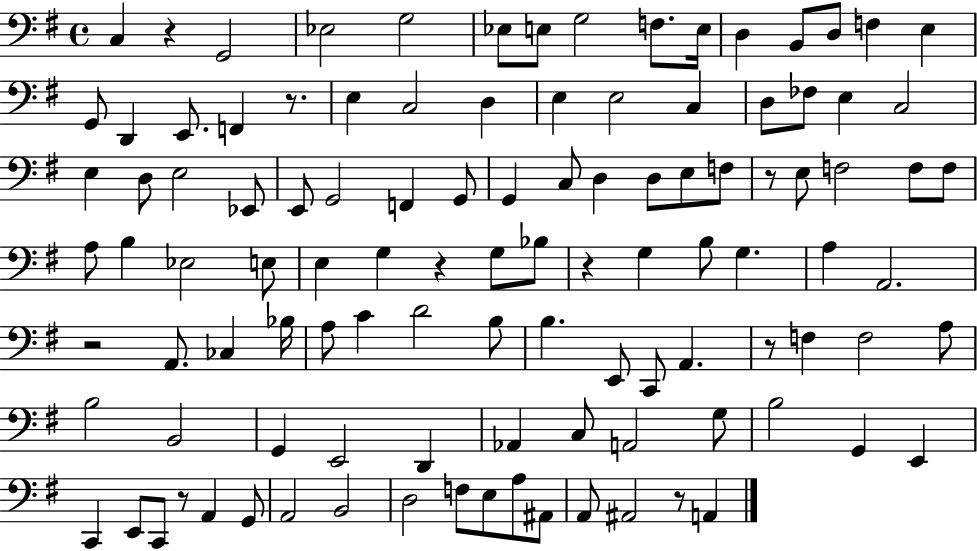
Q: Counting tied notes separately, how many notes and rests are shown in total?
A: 109